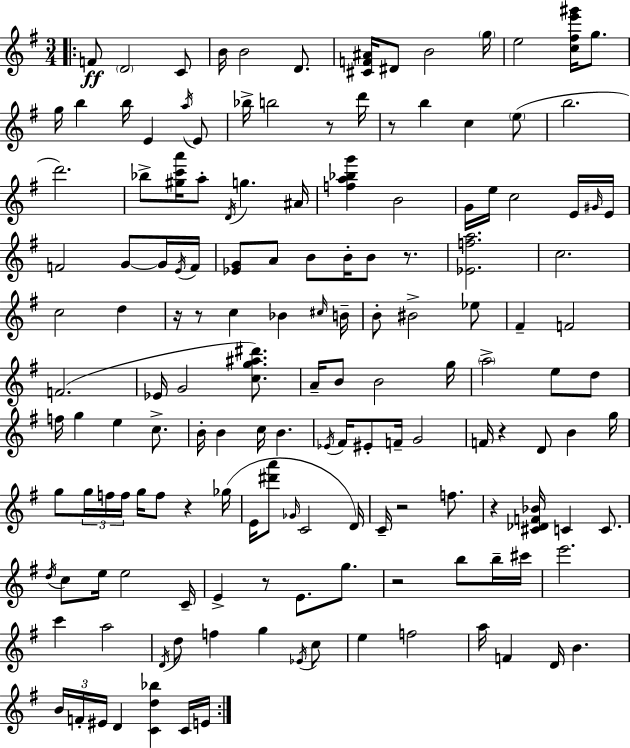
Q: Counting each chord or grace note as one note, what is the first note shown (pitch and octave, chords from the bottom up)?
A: F4